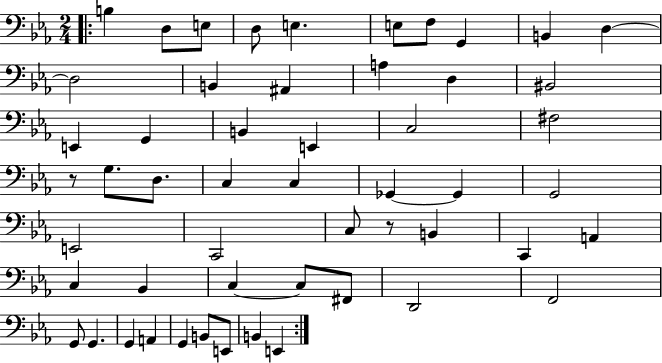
X:1
T:
M:2/4
L:1/8
K:Eb clef=bass
|: =B,2 D, =E, | D, =E,3 | =E, F, G,,2 | =B,,2 D,2- |
D,4 | =B,,2 ^A,,2 | =A,2 D,2 | ^B,,4 |
=E,,2 G,,2 | =B,,2 =E,,2 | C,4 | ^F,4 |
z G,3/2 D,3/2 | C,2 C,2 | _G,,2- _G,,2 | G,,4 |
=E,,4 | C,,4 | C, z =B,,2 | C,,2 =A,,2 |
C,2 B,,2 | C,2- C, ^F,, | D,,4 | F,,4 |
G,, G,,3 | G,,2 =A,,2 | G,,2 =B,, =E,, | =B,,2 =E,,2 :|